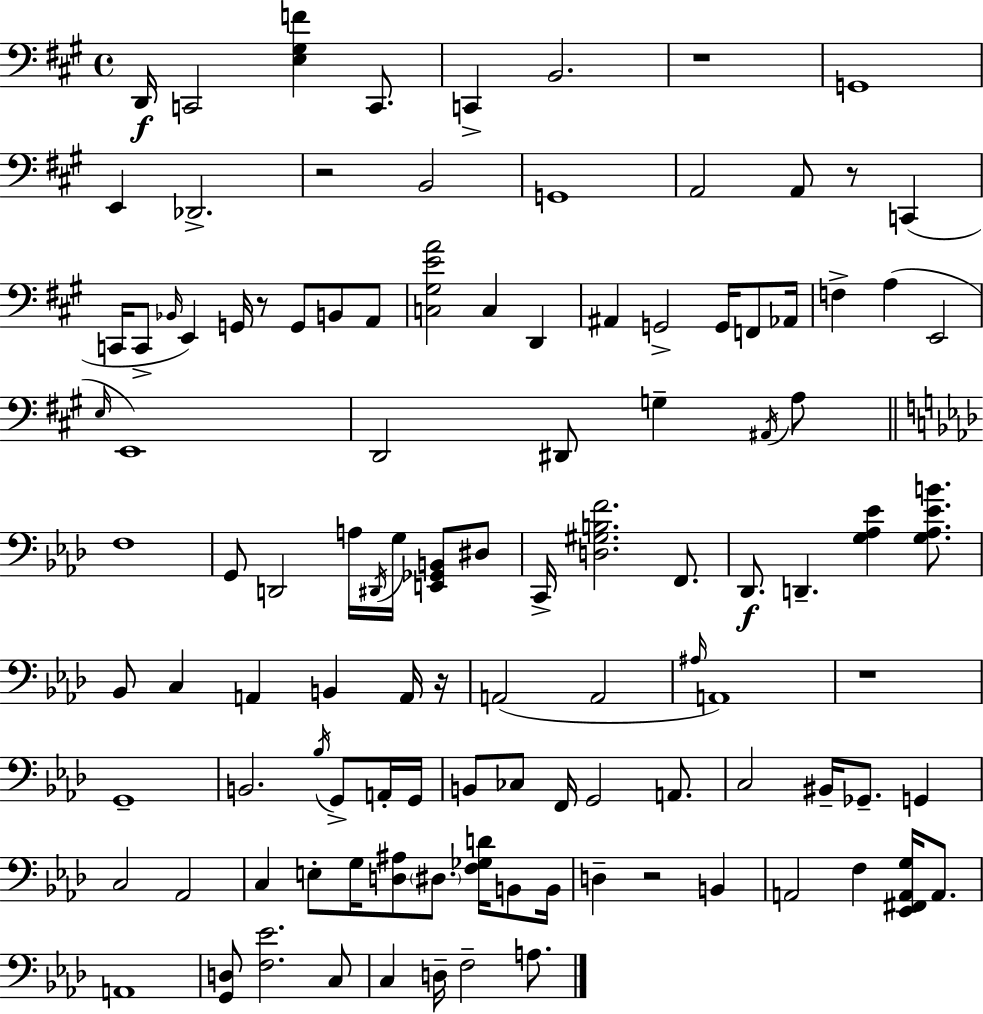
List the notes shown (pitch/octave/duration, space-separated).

D2/s C2/h [E3,G#3,F4]/q C2/e. C2/q B2/h. R/w G2/w E2/q Db2/h. R/h B2/h G2/w A2/h A2/e R/e C2/q C2/s C2/e {Bb2/s} E2/q G2/s R/e G2/e B2/e A2/e [C3,G#3,E4,A4]/h C3/q D2/q A#2/q G2/h G2/s F2/e Ab2/s F3/q A3/q E2/h {E3/s} E2/w D2/h D#2/e G3/q {A#2/s} A3/e F3/w G2/e D2/h A3/s {D#2/s} G3/s [E2,Gb2,B2]/e D#3/e C2/s [D3,G#3,B3,F4]/h. F2/e. Db2/e. D2/q. [G3,Ab3,Eb4]/q [G3,Ab3,Eb4,B4]/e. Bb2/e C3/q A2/q B2/q A2/s R/s A2/h A2/h {A#3/s} A2/w R/w G2/w B2/h. {Bb3/s} G2/e A2/s G2/s B2/e Cb3/e F2/s G2/h A2/e. C3/h B#2/s Gb2/e. G2/q C3/h Ab2/h C3/q E3/e G3/s [D3,A#3]/e D#3/e. [F3,Gb3,D4]/s B2/e B2/s D3/q R/h B2/q A2/h F3/q [Eb2,F#2,A2,G3]/s A2/e. A2/w [G2,D3]/e [F3,Eb4]/h. C3/e C3/q D3/s F3/h A3/e.